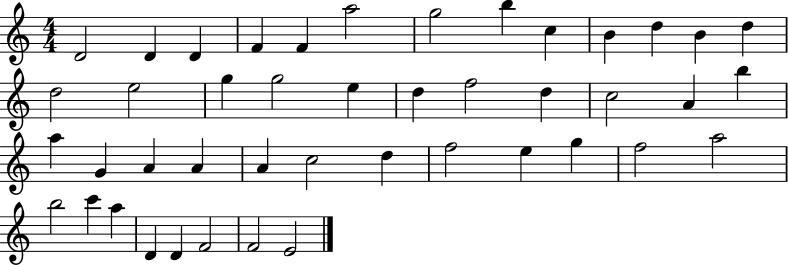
X:1
T:
M:4/4
L:1/8
K:C
D4 D2 D2 | F2 F2 a4 | g4 b2 c2 | B2 d2 B2 d2 |
d4 e4 | g2 g4 e2 | d2 f4 d2 | c4 A2 b2 |
a2 G2 A2 A2 | A2 c4 d2 | f4 e2 g2 | f4 a4 |
b4 c'2 a2 | D2 D2 F4 | F4 E4 |]